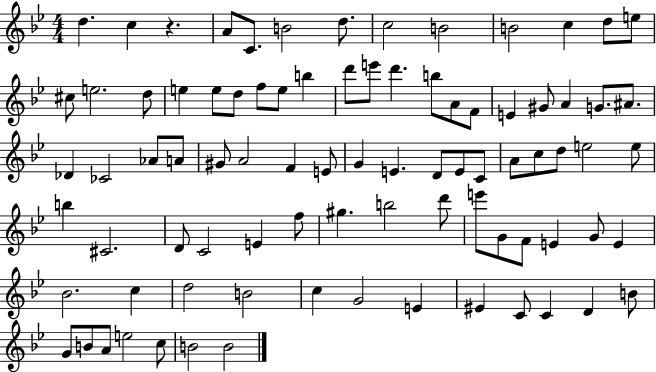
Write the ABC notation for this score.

X:1
T:
M:4/4
L:1/8
K:Bb
d3 c2 z3 | A C3/2 =B4 d3/2 | c4 =B4 | =B4 c2 d =e |
^c =e6 d | =e2 =e d f =e =b2 | d' =e' d'3 =b A F | =E2 ^G A2 =G3/2 ^A3/2 |
_D2 _C4 _A =A | ^G A4 F2 =E | G2 =E3 D =E C | A c d =e4 =e |
=b2 ^C6 | D C4 =E2 f | ^g3 =b4 d' | =e' G F =E2 G =E2 |
B6 c2 | d4 =B4 | c2 G4 =E2 | ^E2 C C2 D2 =B |
G =B A =e4 c | =B4 =B4 |]